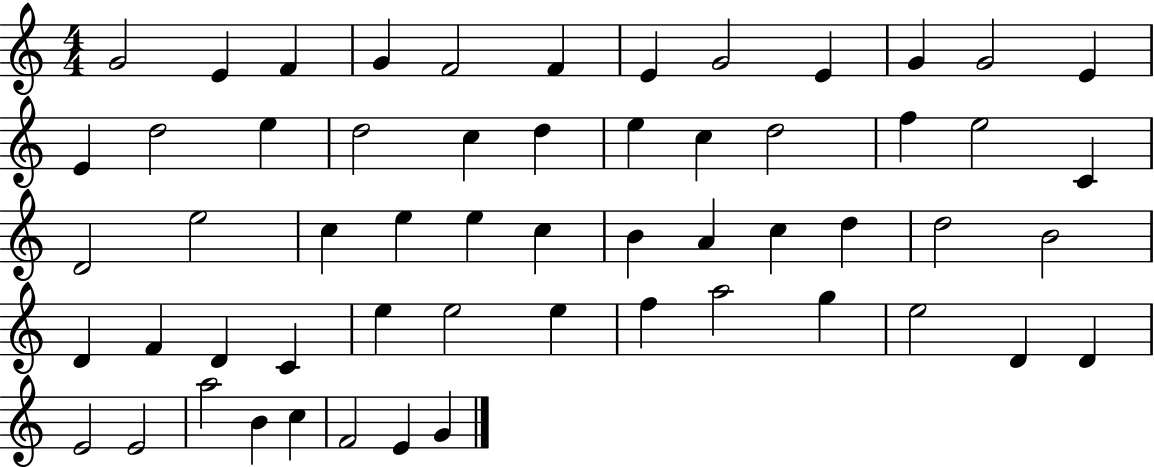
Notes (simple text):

G4/h E4/q F4/q G4/q F4/h F4/q E4/q G4/h E4/q G4/q G4/h E4/q E4/q D5/h E5/q D5/h C5/q D5/q E5/q C5/q D5/h F5/q E5/h C4/q D4/h E5/h C5/q E5/q E5/q C5/q B4/q A4/q C5/q D5/q D5/h B4/h D4/q F4/q D4/q C4/q E5/q E5/h E5/q F5/q A5/h G5/q E5/h D4/q D4/q E4/h E4/h A5/h B4/q C5/q F4/h E4/q G4/q